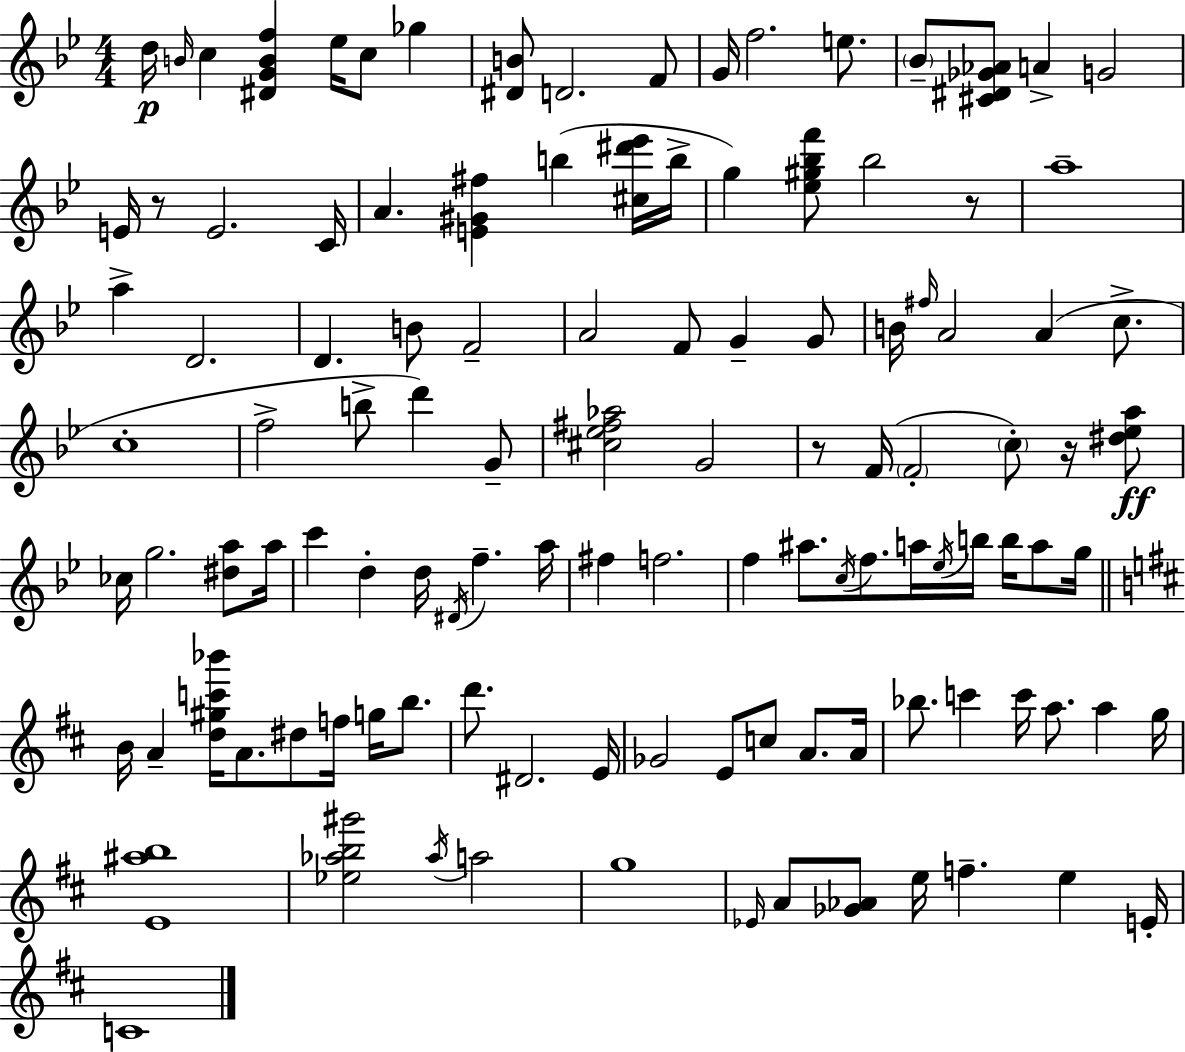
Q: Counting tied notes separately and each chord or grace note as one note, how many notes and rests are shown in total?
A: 115